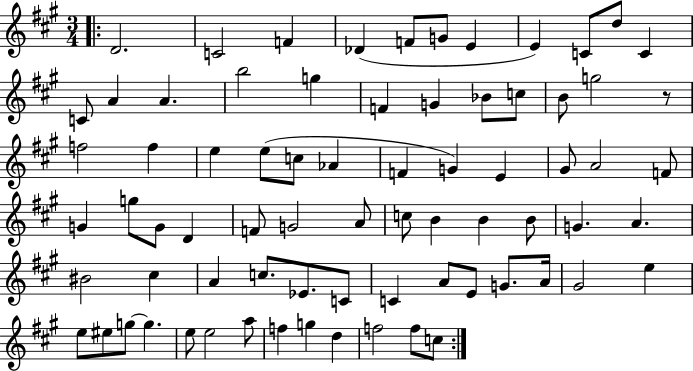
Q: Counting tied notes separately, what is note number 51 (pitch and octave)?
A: C5